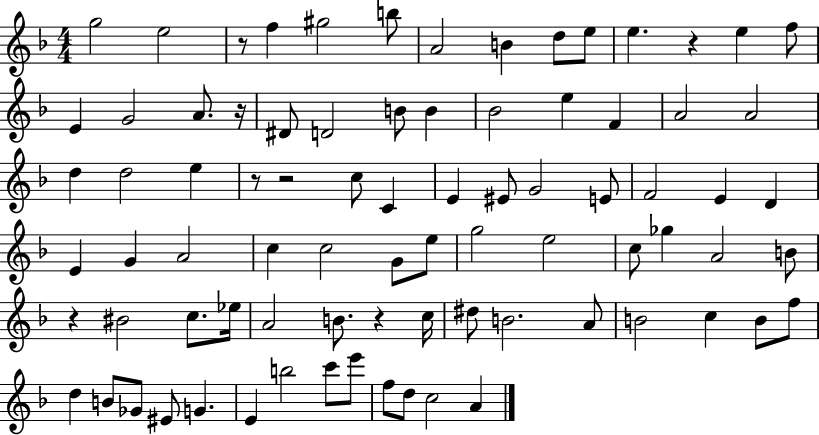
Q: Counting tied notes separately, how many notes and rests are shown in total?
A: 82